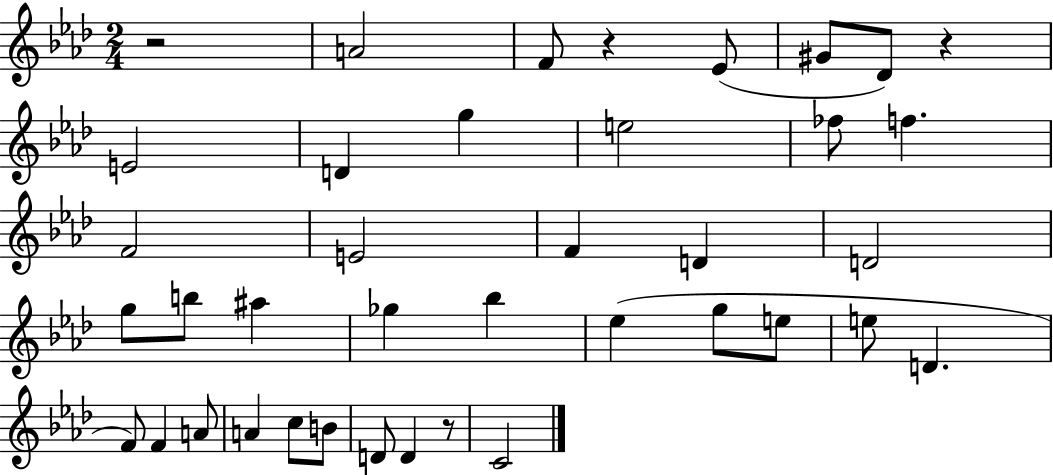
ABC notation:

X:1
T:
M:2/4
L:1/8
K:Ab
z4 | =A4 | F z2 (E | ^G D) z2 |
=E4 | =D2 g2 | =e4 | _f =f3 |
F4 | =E4 | F2 =D2 | =D4 |
g =b ^a2 | _g2 b2 | (e2 g =e | =e =D3 |
F) F2 =A | =A2 c =B | =D =D2 z | C4 |]